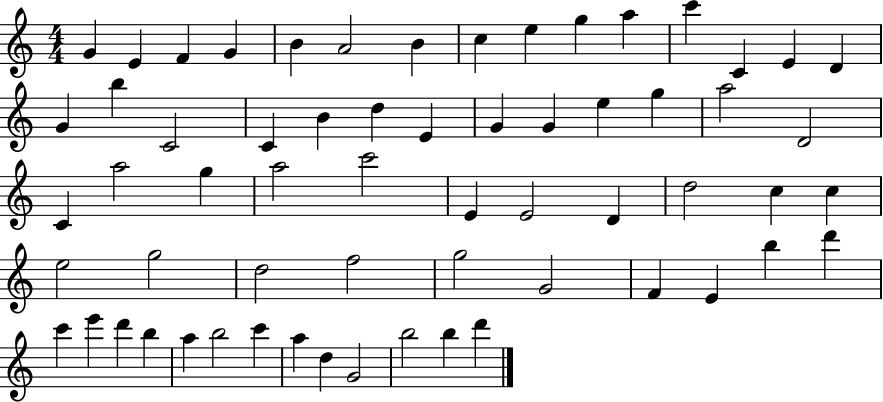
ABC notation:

X:1
T:
M:4/4
L:1/8
K:C
G2 E2 F2 G2 | B2 A4 B2 | c2 e2 g2 a2 | c'2 C2 E2 D2 |
G2 b2 C4 | C2 B2 d2 E2 | G2 G2 e2 g2 | a4 D4 |
C2 a4 g2 | a4 c'4 | E2 E4 D2 | d4 c2 c2 |
e4 g4 | d4 f4 | g4 G4 | F2 E2 b2 d'2 |
c'2 e'2 d'2 b2 | a2 b4 c'2 | a2 d2 G4 | b4 b2 d'2 |]